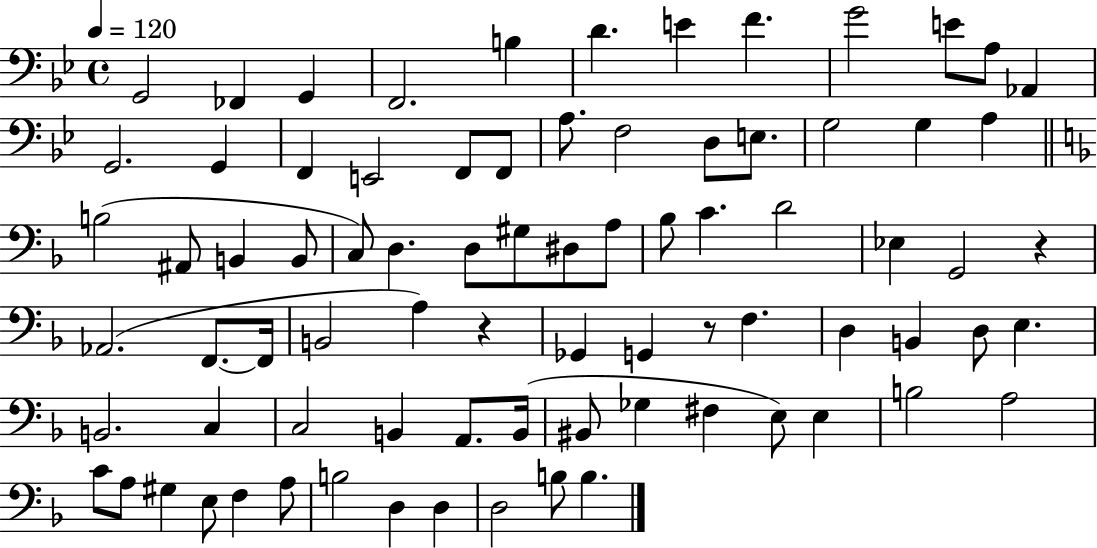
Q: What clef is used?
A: bass